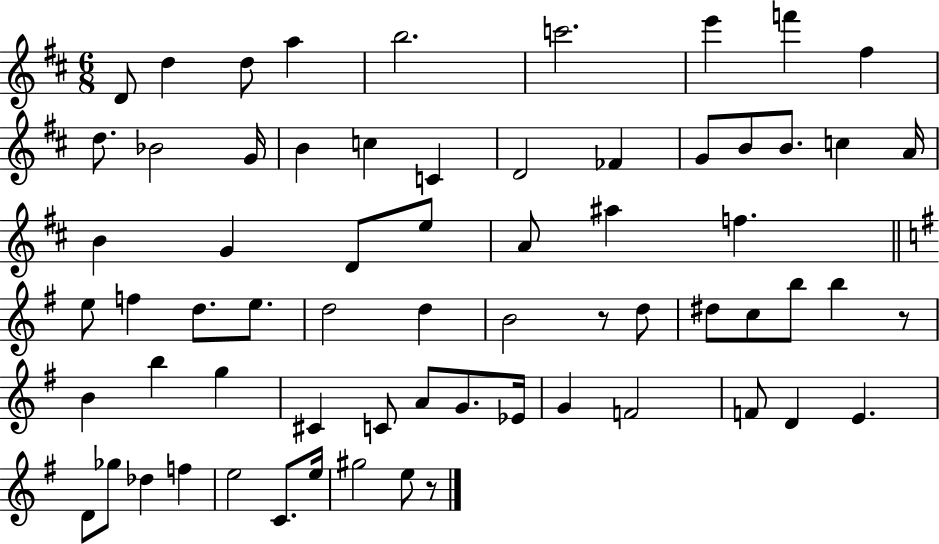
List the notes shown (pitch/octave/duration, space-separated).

D4/e D5/q D5/e A5/q B5/h. C6/h. E6/q F6/q F#5/q D5/e. Bb4/h G4/s B4/q C5/q C4/q D4/h Fb4/q G4/e B4/e B4/e. C5/q A4/s B4/q G4/q D4/e E5/e A4/e A#5/q F5/q. E5/e F5/q D5/e. E5/e. D5/h D5/q B4/h R/e D5/e D#5/e C5/e B5/e B5/q R/e B4/q B5/q G5/q C#4/q C4/e A4/e G4/e. Eb4/s G4/q F4/h F4/e D4/q E4/q. D4/e Gb5/e Db5/q F5/q E5/h C4/e. E5/s G#5/h E5/e R/e